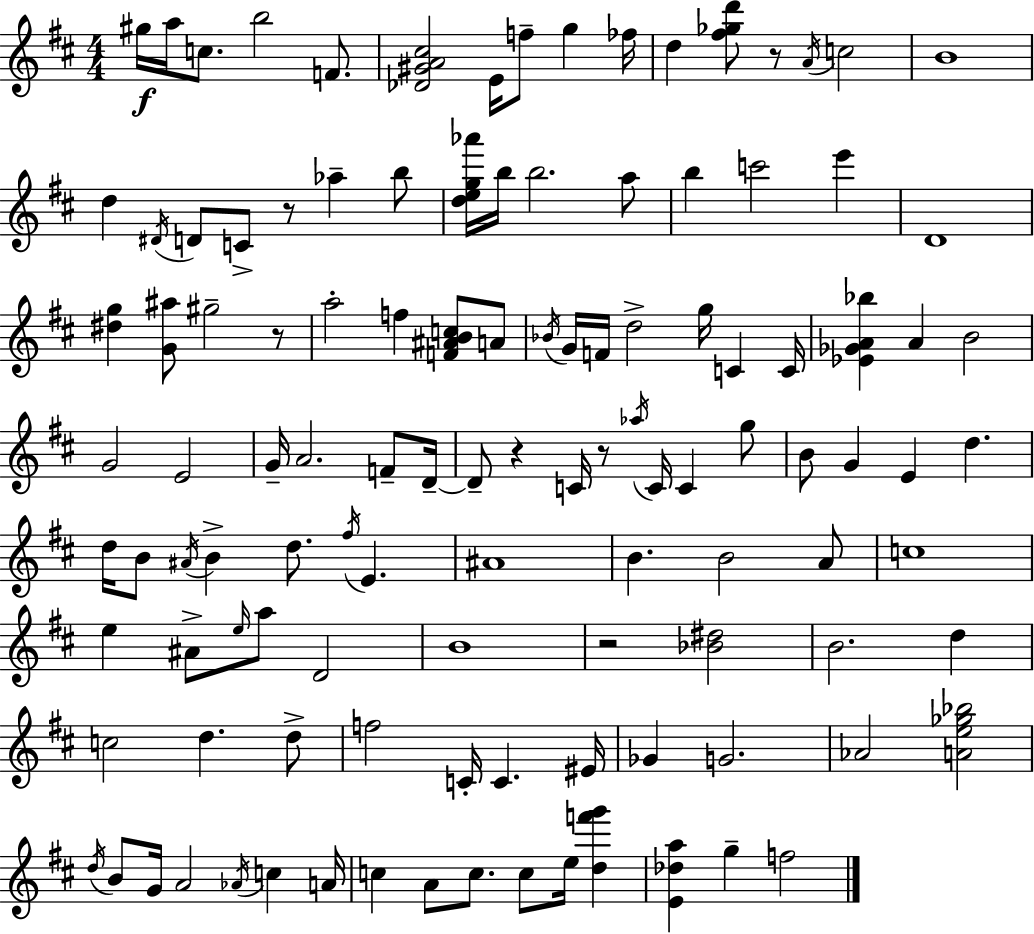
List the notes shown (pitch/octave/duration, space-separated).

G#5/s A5/s C5/e. B5/h F4/e. [Db4,G#4,A4,C#5]/h E4/s F5/e G5/q Fb5/s D5/q [F#5,Gb5,D6]/e R/e {A4/s} C5/h B4/w D5/q {D#4/s} D4/e C4/e R/e Ab5/q B5/e [D5,E5,G5,Ab6]/s B5/s B5/h. A5/e B5/q C6/h E6/q D4/w [D#5,G5]/q [G4,A#5]/e G#5/h R/e A5/h F5/q [F4,A#4,B4,C5]/e A4/e {Bb4/s} G4/s F4/s D5/h G5/s C4/q C4/s [Eb4,Gb4,A4,Bb5]/q A4/q B4/h G4/h E4/h G4/s A4/h. F4/e D4/s D4/e R/q C4/s R/e {Ab5/s} C4/s C4/q G5/e B4/e G4/q E4/q D5/q. D5/s B4/e {A#4/s} B4/q D5/e. {F#5/s} E4/q. A#4/w B4/q. B4/h A4/e C5/w E5/q A#4/e {E5/s} A5/e D4/h B4/w R/h [Bb4,D#5]/h B4/h. D5/q C5/h D5/q. D5/e F5/h C4/s C4/q. E#4/s Gb4/q G4/h. Ab4/h [A4,E5,Gb5,Bb5]/h {D5/s} B4/e G4/s A4/h {Ab4/s} C5/q A4/s C5/q A4/e C5/e. C5/e E5/s [D5,F6,G6]/q [E4,Db5,A5]/q G5/q F5/h